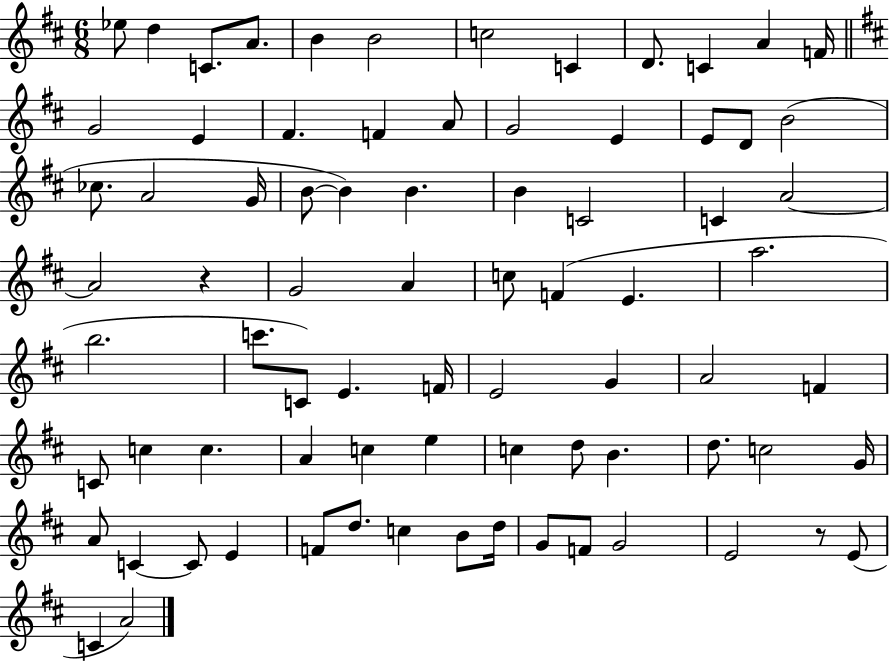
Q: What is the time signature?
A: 6/8